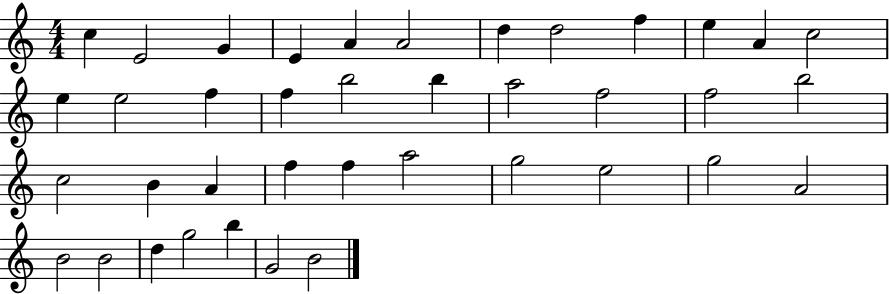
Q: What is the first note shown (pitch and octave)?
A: C5